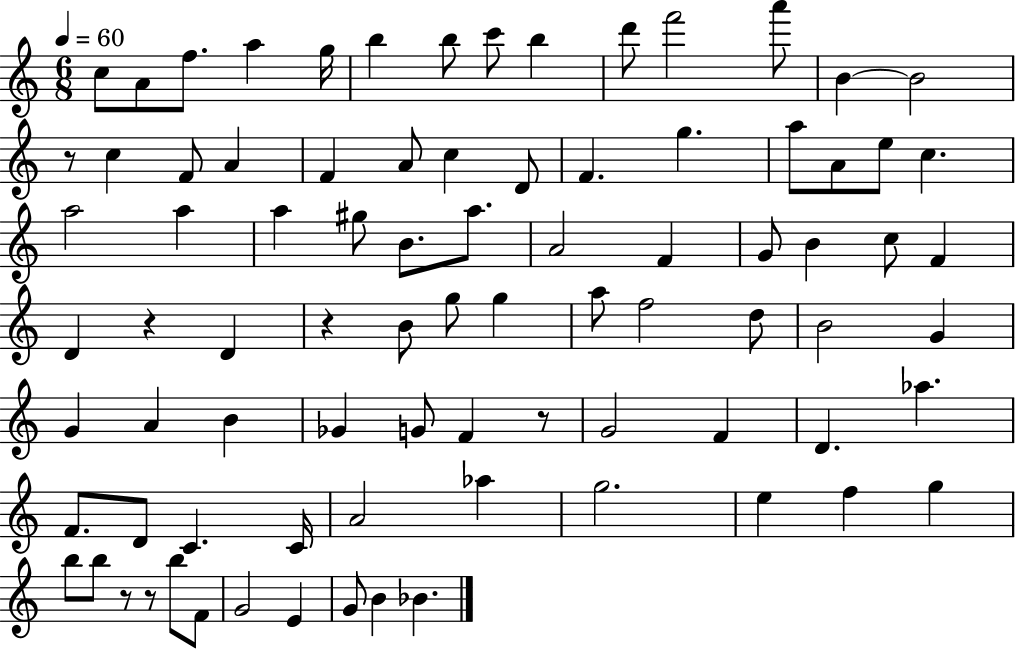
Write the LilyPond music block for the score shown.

{
  \clef treble
  \numericTimeSignature
  \time 6/8
  \key c \major
  \tempo 4 = 60
  c''8 a'8 f''8. a''4 g''16 | b''4 b''8 c'''8 b''4 | d'''8 f'''2 a'''8 | b'4~ b'2 | \break r8 c''4 f'8 a'4 | f'4 a'8 c''4 d'8 | f'4. g''4. | a''8 a'8 e''8 c''4. | \break a''2 a''4 | a''4 gis''8 b'8. a''8. | a'2 f'4 | g'8 b'4 c''8 f'4 | \break d'4 r4 d'4 | r4 b'8 g''8 g''4 | a''8 f''2 d''8 | b'2 g'4 | \break g'4 a'4 b'4 | ges'4 g'8 f'4 r8 | g'2 f'4 | d'4. aes''4. | \break f'8. d'8 c'4. c'16 | a'2 aes''4 | g''2. | e''4 f''4 g''4 | \break b''8 b''8 r8 r8 b''8 f'8 | g'2 e'4 | g'8 b'4 bes'4. | \bar "|."
}